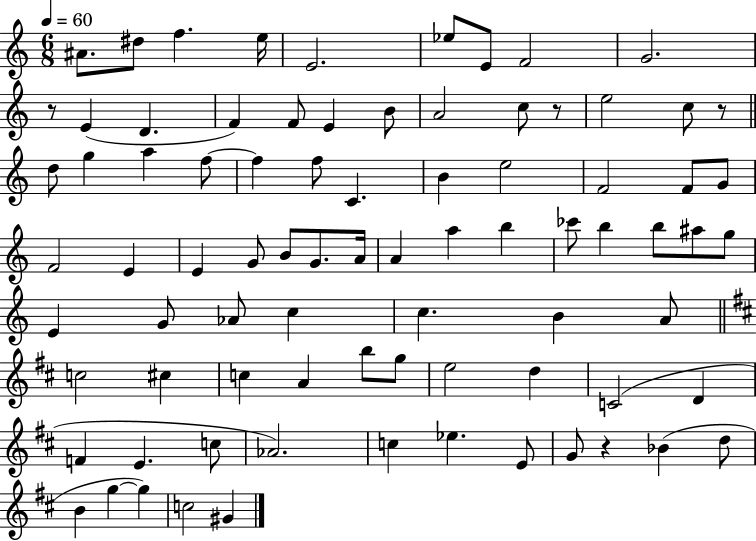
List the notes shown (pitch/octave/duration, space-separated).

A#4/e. D#5/e F5/q. E5/s E4/h. Eb5/e E4/e F4/h G4/h. R/e E4/q D4/q. F4/q F4/e E4/q B4/e A4/h C5/e R/e E5/h C5/e R/e D5/e G5/q A5/q F5/e F5/q F5/e C4/q. B4/q E5/h F4/h F4/e G4/e F4/h E4/q E4/q G4/e B4/e G4/e. A4/s A4/q A5/q B5/q Cb6/e B5/q B5/e A#5/e G5/e E4/q G4/e Ab4/e C5/q C5/q. B4/q A4/e C5/h C#5/q C5/q A4/q B5/e G5/e E5/h D5/q C4/h D4/q F4/q E4/q. C5/e Ab4/h. C5/q Eb5/q. E4/e G4/e R/q Bb4/q D5/e B4/q G5/q G5/q C5/h G#4/q